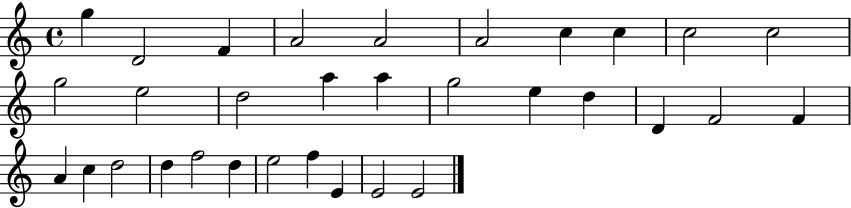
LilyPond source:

{
  \clef treble
  \time 4/4
  \defaultTimeSignature
  \key c \major
  g''4 d'2 f'4 | a'2 a'2 | a'2 c''4 c''4 | c''2 c''2 | \break g''2 e''2 | d''2 a''4 a''4 | g''2 e''4 d''4 | d'4 f'2 f'4 | \break a'4 c''4 d''2 | d''4 f''2 d''4 | e''2 f''4 e'4 | e'2 e'2 | \break \bar "|."
}